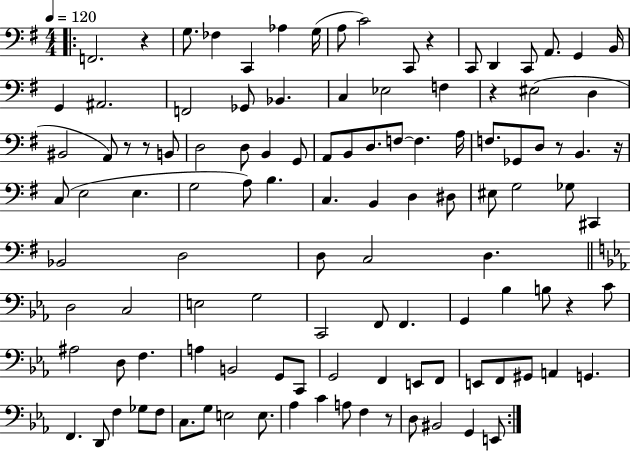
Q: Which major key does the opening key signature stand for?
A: G major